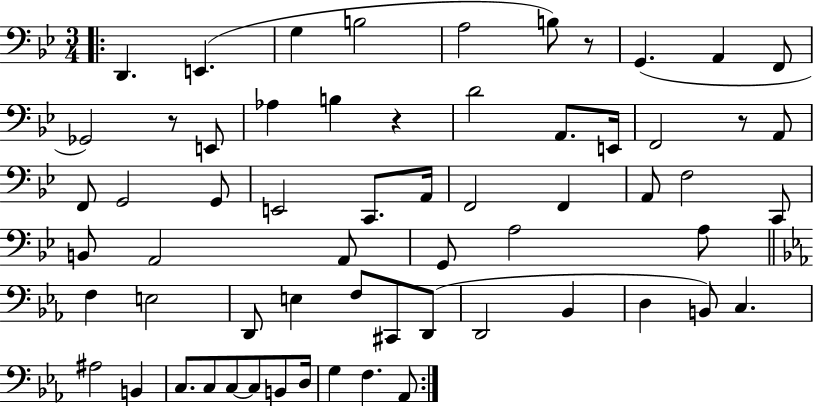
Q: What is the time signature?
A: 3/4